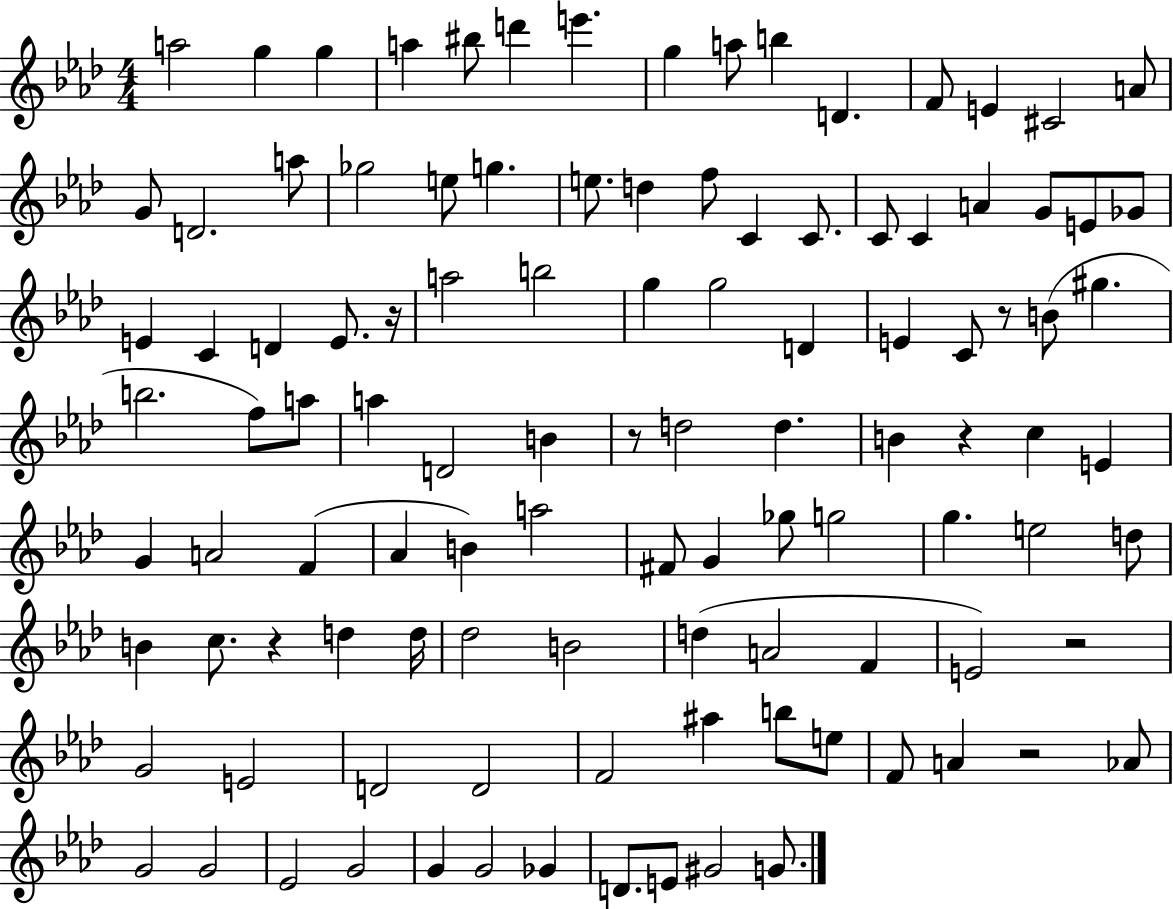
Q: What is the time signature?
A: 4/4